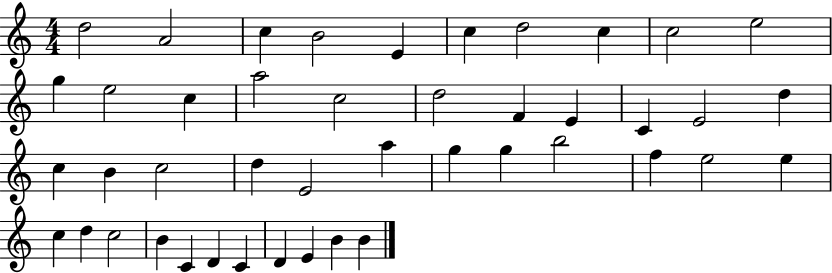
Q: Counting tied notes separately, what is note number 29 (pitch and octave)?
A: G5